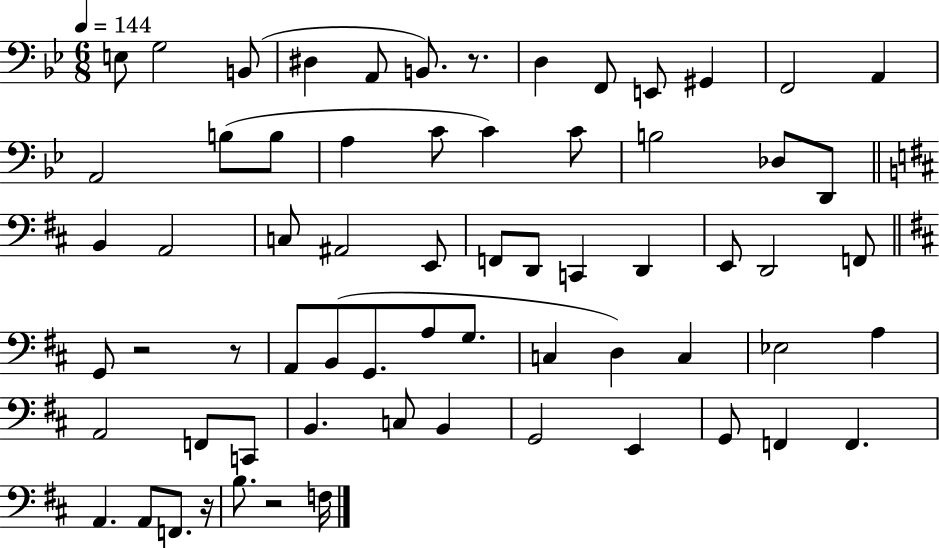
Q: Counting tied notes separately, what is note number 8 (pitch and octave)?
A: F2